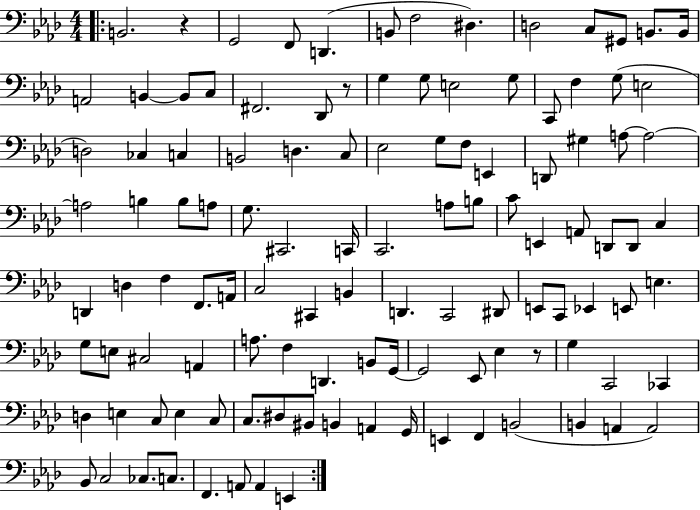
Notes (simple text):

B2/h. R/q G2/h F2/e D2/q. B2/e F3/h D#3/q. D3/h C3/e G#2/e B2/e. B2/s A2/h B2/q B2/e C3/e F#2/h. Db2/e R/e G3/q G3/e E3/h G3/e C2/e F3/q G3/e E3/h D3/h Cb3/q C3/q B2/h D3/q. C3/e Eb3/h G3/e F3/e E2/q D2/e G#3/q A3/e A3/h A3/h B3/q B3/e A3/e G3/e. C#2/h. C2/s C2/h. A3/e B3/e C4/e E2/q A2/e D2/e D2/e C3/q D2/q D3/q F3/q F2/e. A2/s C3/h C#2/q B2/q D2/q. C2/h D#2/e E2/e C2/e Eb2/q E2/e E3/q. G3/e E3/e C#3/h A2/q A3/e. F3/q D2/q. B2/e G2/s G2/h Eb2/e Eb3/q R/e G3/q C2/h Cb2/q D3/q E3/q C3/e E3/q C3/e C3/e. D#3/e B#2/e B2/q A2/q G2/s E2/q F2/q B2/h B2/q A2/q A2/h Bb2/e C3/h Cb3/e. C3/e. F2/q. A2/e A2/q E2/q